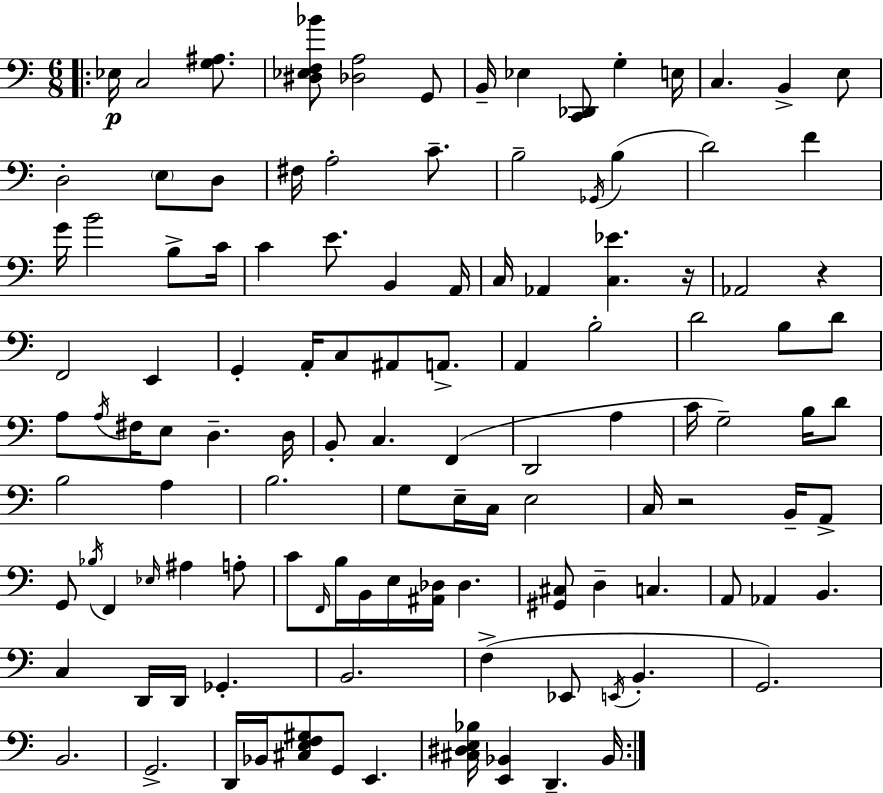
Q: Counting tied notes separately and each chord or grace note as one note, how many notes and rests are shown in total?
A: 117